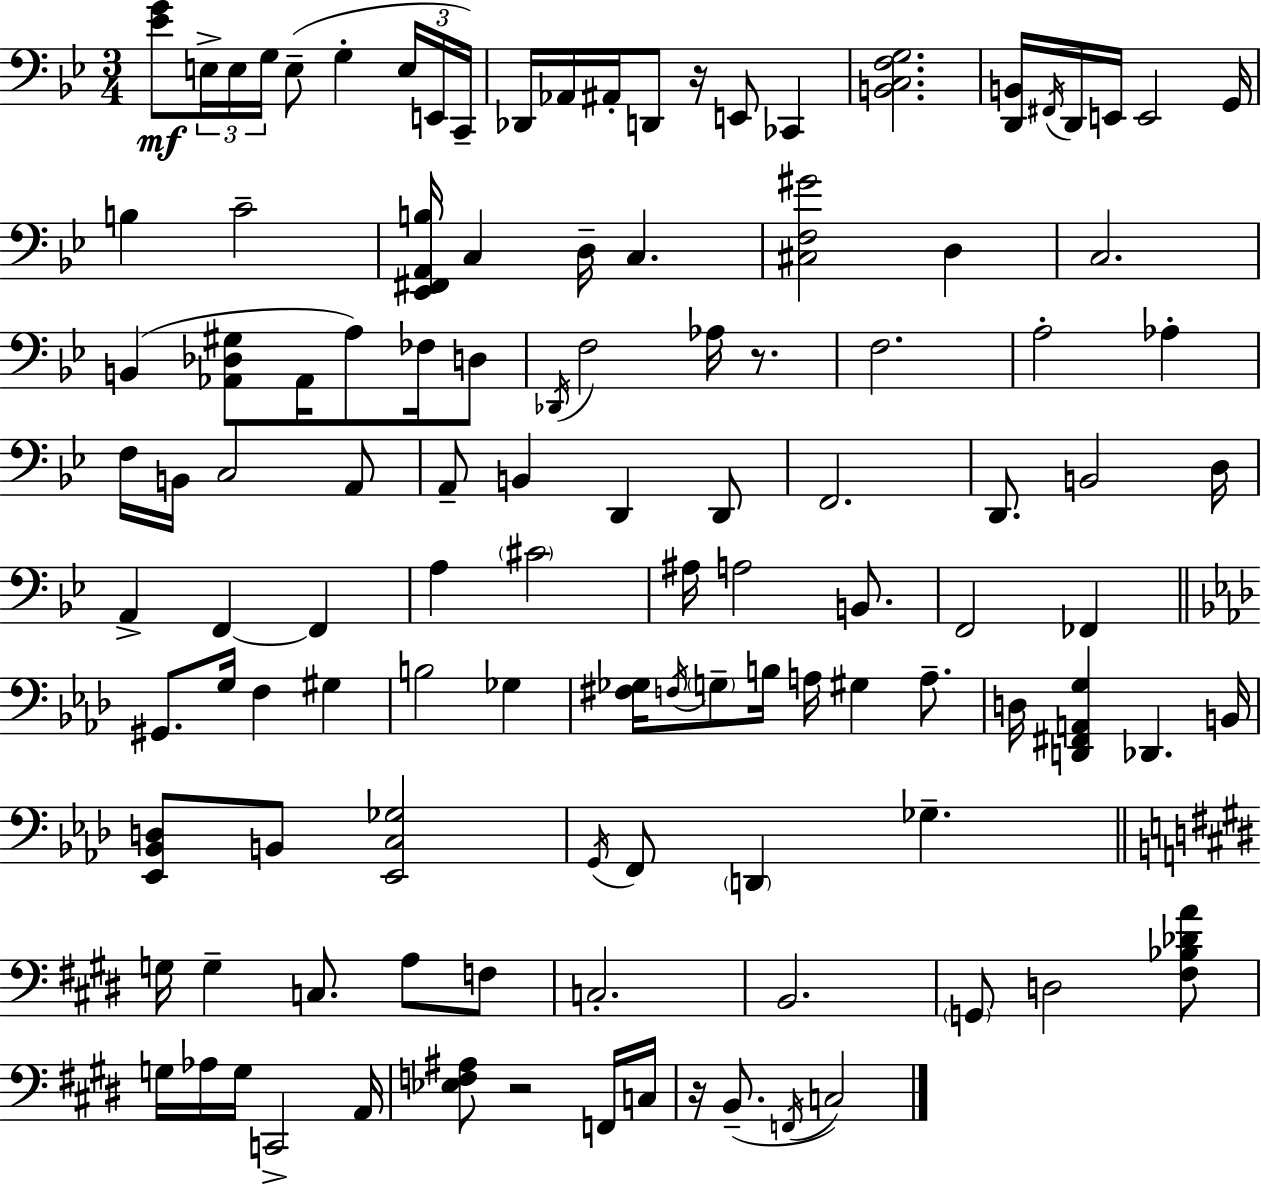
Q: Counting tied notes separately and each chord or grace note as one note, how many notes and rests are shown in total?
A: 114